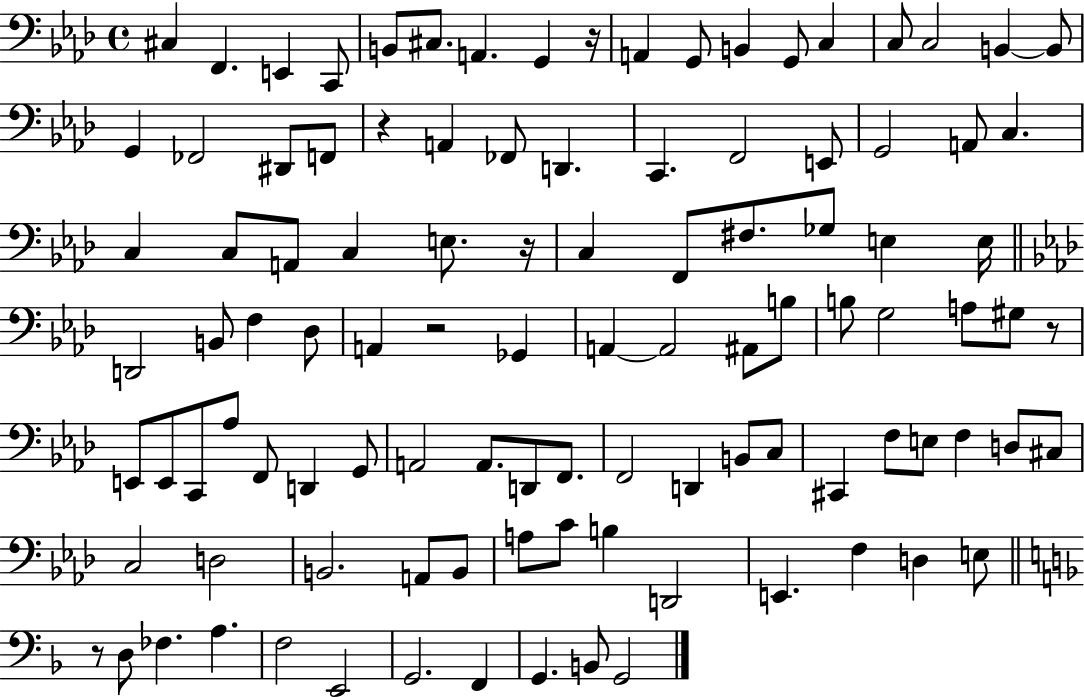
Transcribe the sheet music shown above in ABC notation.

X:1
T:
M:C
L:1/8
K:Ab clef=bass
^C,2 F,,3 =E,,2 =C,, | =B,, ^C,3/2 =A,,3 G,,2 z/2 | =A,,2 G,, =B,,2 G,, C,2 | C, C,4 =B,,2- =B,, |
G,,2 _F,,4 ^D,, =F,, | z2 =A,,2 _F,, =D,,3 | C,,3 F,,4 =E,, | G,,4 =A,, C,3 |
C,2 C, =A,, C,2 =E,3/2 z/2 | C,2 F,, ^F,3/2 _G, =E,2 =E,/2 ||
K:Fm clef=bass
=D,,4 =B,, F,2 _D, | =A,,2 z4 _G,,2 | =A,,2- =A,,4 ^A,, =B, | =B, G,4 =A, ^G, z |
=E,, =E,, C,, A, F,, =D,,2 G,, | =A,,4 =A,,3/2 =D,, F,,3/2 | F,,4 =D,,2 =B,, C, | ^C,,2 F, =E, F,2 =D, ^C, |
C,4 =D,4 | =B,,6 =A,, =B,, | =A, C =B,2 =D,,4 | =E,,3 F,2 =D,2 =E, ||
K:F clef=bass
z D, _F,3 A,3 | F,4 E,,4 | G,,6 F,,2 | G,,3 =B,, G,,4 |]